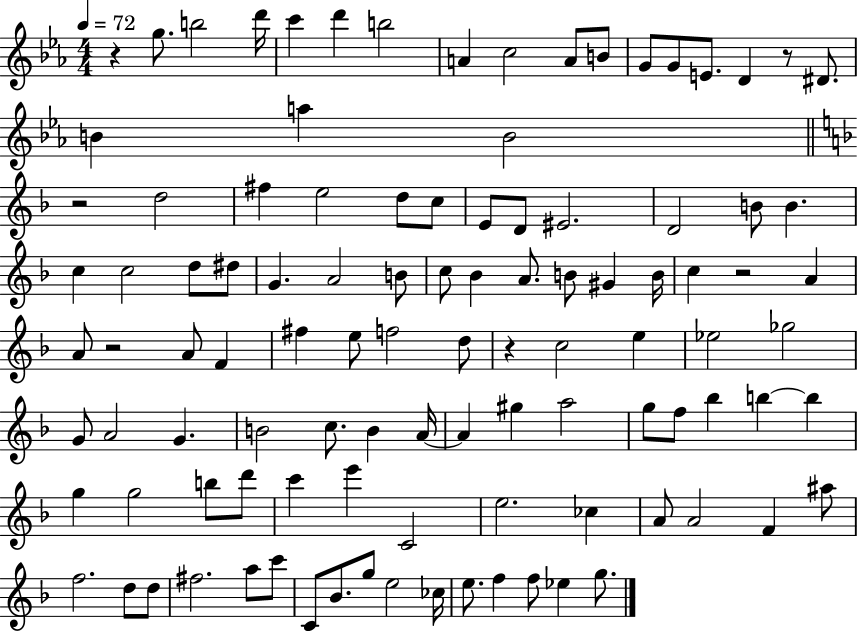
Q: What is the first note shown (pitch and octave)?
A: G5